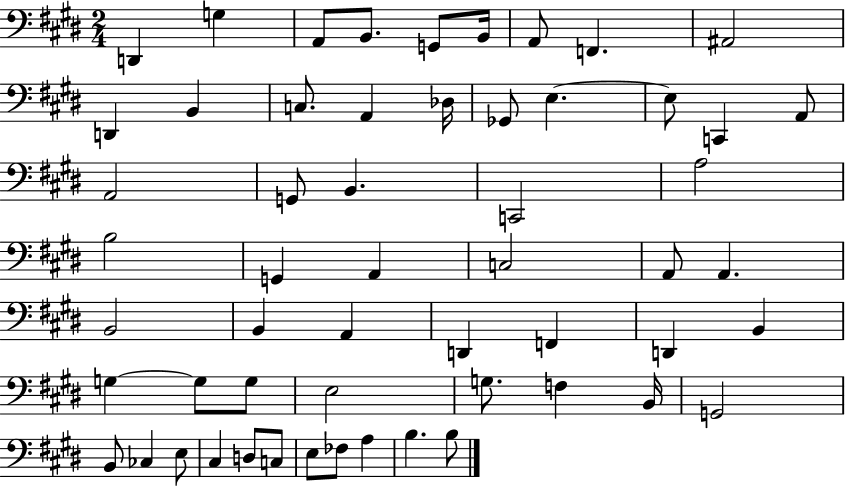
X:1
T:
M:2/4
L:1/8
K:E clef=bass
=D,,2 =G,2 | A,, B,,3/2 =G,, B,,/2 | A,, =F,,3 | ^A,,4 |
=D,,2 B,,2 | =C,3/2 A,,2 _D,/2 | _G,, E,3- | E, =C,,2 A,, |
A,,4 | =G,, B,,3 | =C,,4 | A,4 |
B,4 | =G,,2 A,,2 | =C,4 | A,, A,,3 |
B,,4 | B,,2 A,,2 | =D,,2 =F,,2 | =D,,2 B,,2 |
=G,2- =G, =G, | E,4 | =G,3/2 =F,2 B,,/2 | =G,,4 |
B,, _C,2 E, | C,2 =D, =C, | E, _F, A,2 | B,3 B, |]